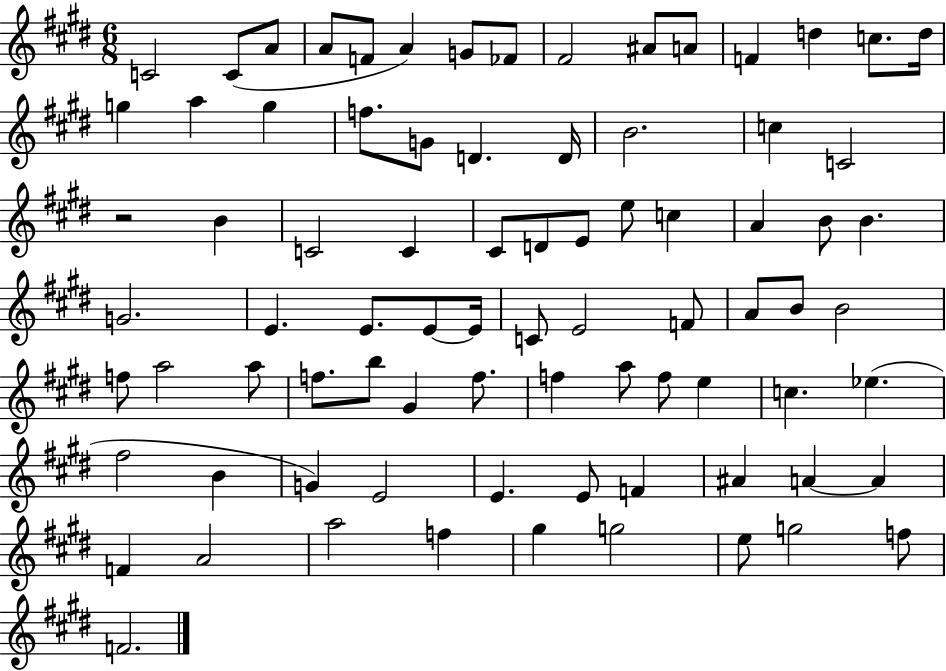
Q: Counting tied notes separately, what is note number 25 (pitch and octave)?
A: C4